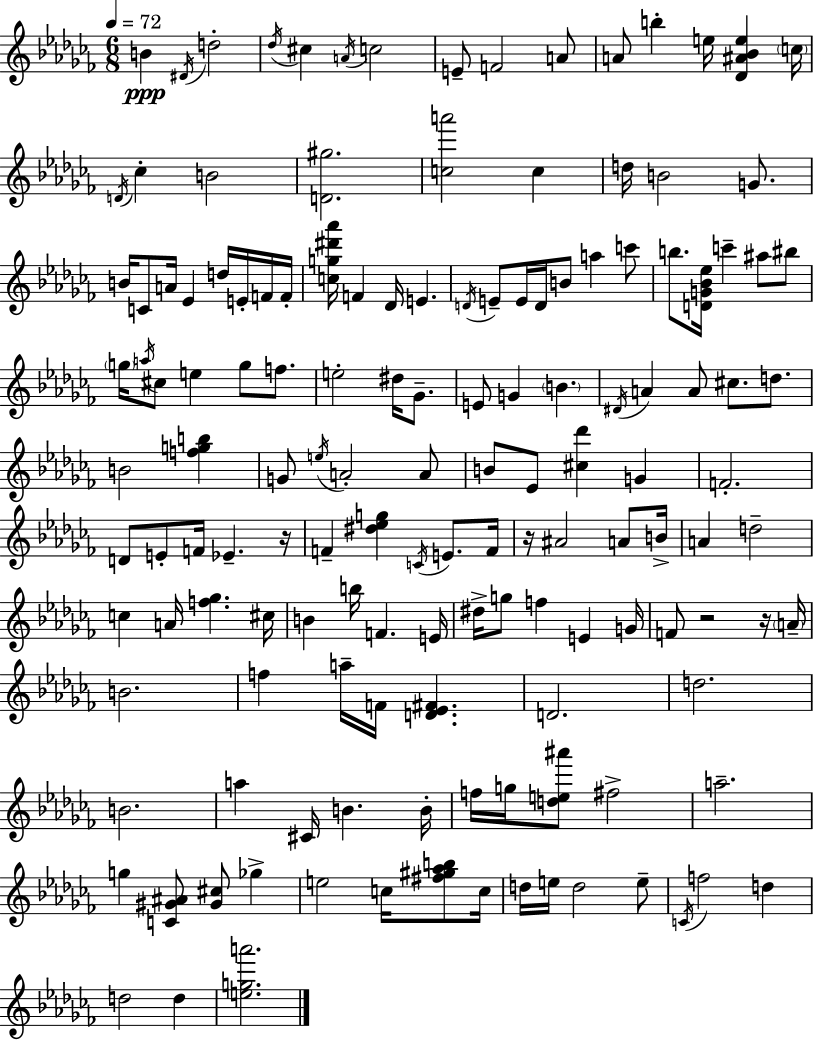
B4/q {D#4/s} D5/h {Db5/s} C#5/q {A4/s} C5/h E4/e F4/h A4/e A4/e B5/q E5/s [Db4,A#4,Bb4,E5]/q C5/s {D4/s} Cb5/q B4/h [D4,G#5]/h. [C5,A6]/h C5/q D5/s B4/h G4/e. B4/s C4/e A4/s Eb4/q D5/s E4/s F4/s F4/s [C5,G5,D#6,Ab6]/s F4/q Db4/s E4/q. {D4/s} E4/e E4/s D4/s B4/e A5/q C6/e B5/e. [D4,G4,Bb4,Eb5]/s C6/q A#5/e B#5/e G5/s {A5/s} C#5/e E5/q G5/e F5/e. E5/h D#5/s Gb4/e. E4/e G4/q B4/q. {D#4/s} A4/q A4/e C#5/e. D5/e. B4/h [F5,G5,B5]/q G4/e {E5/s} A4/h A4/e B4/e Eb4/e [C#5,Db6]/q G4/q F4/h. D4/e E4/e F4/s Eb4/q. R/s F4/q [D#5,Eb5,G5]/q {C4/s} E4/e. F4/s R/s A#4/h A4/e B4/s A4/q D5/h C5/q A4/s [F5,Gb5]/q. C#5/s B4/q B5/s F4/q. E4/s D#5/s G5/e F5/q E4/q G4/s F4/e R/h R/s A4/s B4/h. F5/q A5/s F4/s [D4,Eb4,F#4]/q. D4/h. D5/h. B4/h. A5/q C#4/s B4/q. B4/s F5/s G5/s [D5,E5,A#6]/e F#5/h A5/h. G5/q [C4,G#4,A#4]/e [G#4,C#5]/e Gb5/q E5/h C5/s [F#5,G#5,Ab5,B5]/e C5/s D5/s E5/s D5/h E5/e {C4/s} F5/h D5/q D5/h D5/q [E5,G5,A6]/h.